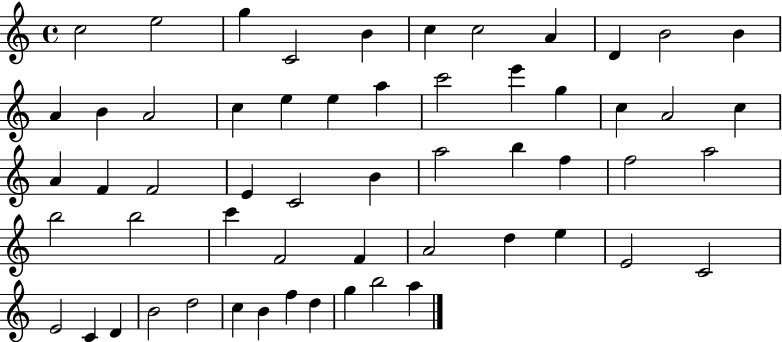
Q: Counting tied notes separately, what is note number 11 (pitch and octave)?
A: B4